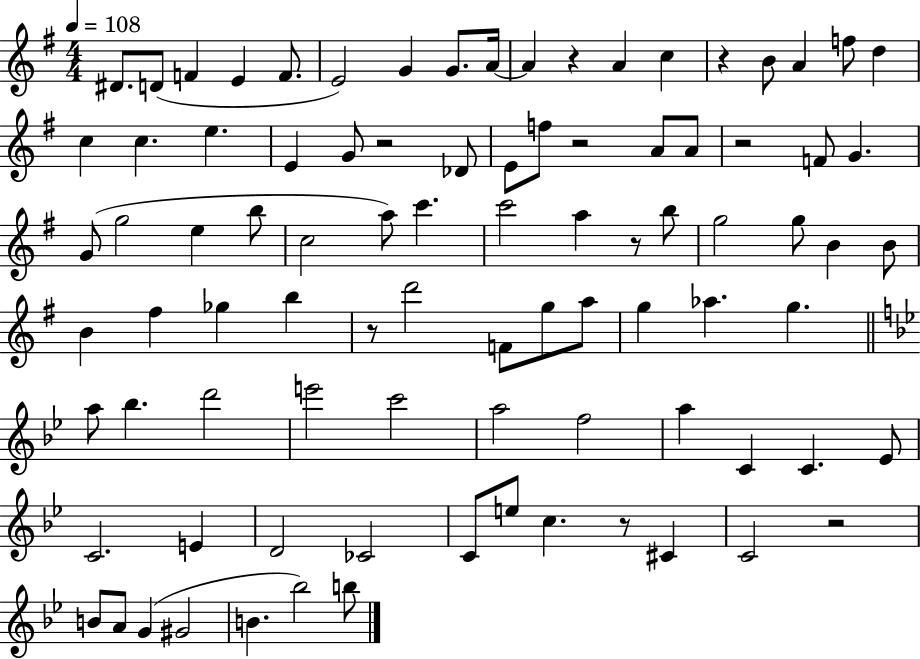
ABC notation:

X:1
T:
M:4/4
L:1/8
Q:1/4=108
K:G
^D3/2 (=D =F2 E2 =F3/2 | E4) G2 G3/2 A/2- | A2 z2 A2 c2 | z2 B A2 =f d2 |
c2 c3 e3 | E2 G z4 _D | E =f z4 A A | z4 =F G3 |
(G g4 e2 b | c4 a) c'3 | c'4 a2 z b | g4 g B2 B |
B2 f2 _g2 b2 | z d'4 =F g a | g2 _a3 g3 ||
K:Bb
a b3 d'4 | =e'4 c'4 | a4 f4 | a2 C2 C3 E |
C6 =E2 | D4 _C4 | C =e c3 z ^C2 | C4 z4 |
=B A (G2 ^G4 | =B3 _b4) =b |]